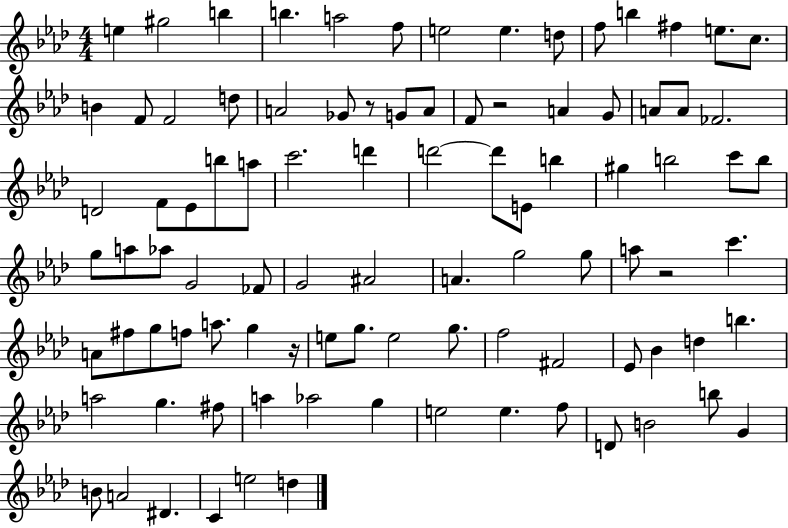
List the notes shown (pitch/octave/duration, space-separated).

E5/q G#5/h B5/q B5/q. A5/h F5/e E5/h E5/q. D5/e F5/e B5/q F#5/q E5/e. C5/e. B4/q F4/e F4/h D5/e A4/h Gb4/e R/e G4/e A4/e F4/e R/h A4/q G4/e A4/e A4/e Fb4/h. D4/h F4/e Eb4/e B5/e A5/e C6/h. D6/q D6/h D6/e E4/e B5/q G#5/q B5/h C6/e B5/e G5/e A5/e Ab5/e G4/h Fb4/e G4/h A#4/h A4/q. G5/h G5/e A5/e R/h C6/q. A4/e F#5/e G5/e F5/e A5/e. G5/q R/s E5/e G5/e. E5/h G5/e. F5/h F#4/h Eb4/e Bb4/q D5/q B5/q. A5/h G5/q. F#5/e A5/q Ab5/h G5/q E5/h E5/q. F5/e D4/e B4/h B5/e G4/q B4/e A4/h D#4/q. C4/q E5/h D5/q